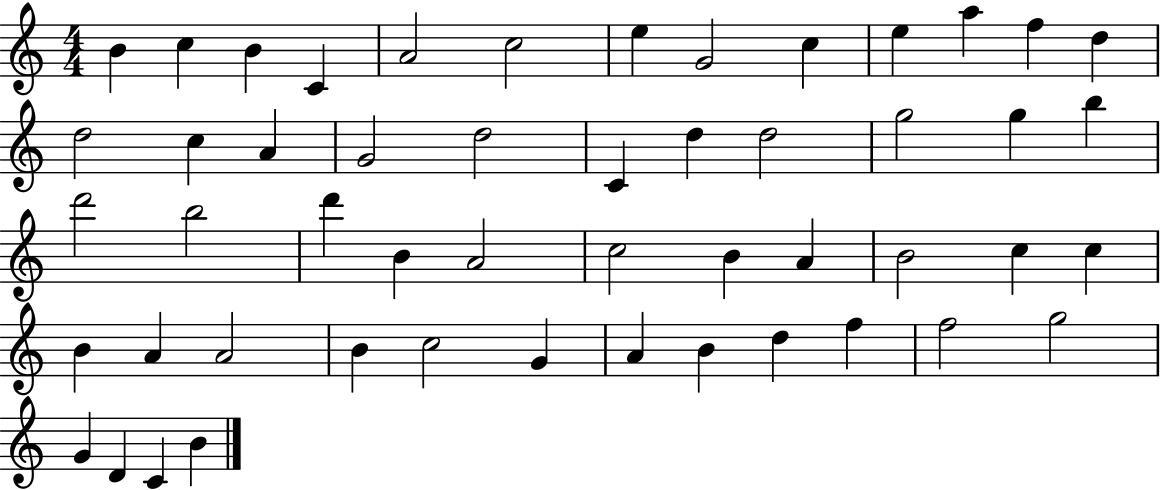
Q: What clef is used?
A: treble